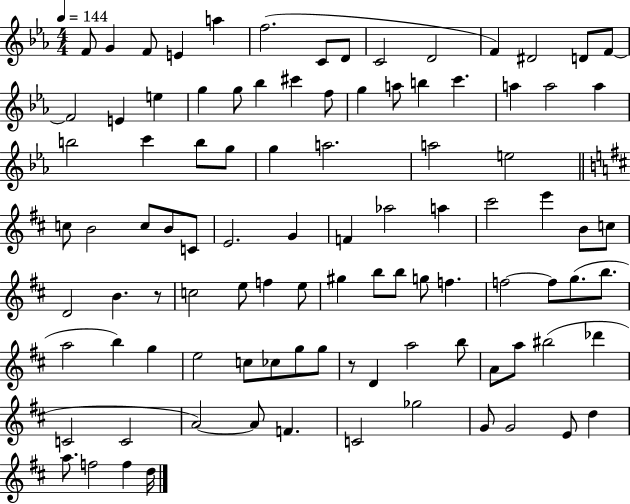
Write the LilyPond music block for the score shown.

{
  \clef treble
  \numericTimeSignature
  \time 4/4
  \key ees \major
  \tempo 4 = 144
  f'8 g'4 f'8 e'4 a''4 | f''2.( c'8 d'8 | c'2 d'2 | f'4) dis'2 d'8 f'8~ | \break f'2 e'4 e''4 | g''4 g''8 bes''4 cis'''4 f''8 | g''4 a''8 b''4 c'''4. | a''4 a''2 a''4 | \break b''2 c'''4 b''8 g''8 | g''4 a''2. | a''2 e''2 | \bar "||" \break \key d \major c''8 b'2 c''8 b'8 c'8 | e'2. g'4 | f'4 aes''2 a''4 | cis'''2 e'''4 b'8 c''8 | \break d'2 b'4. r8 | c''2 e''8 f''4 e''8 | gis''4 b''8 b''8 g''8 f''4. | f''2~ f''8 g''8.( b''8. | \break a''2 b''4) g''4 | e''2 c''8 ces''8 g''8 g''8 | r8 d'4 a''2 b''8 | a'8 a''8 bis''2( des'''4 | \break c'2 c'2 | a'2~) a'8 f'4. | c'2 ges''2 | g'8 g'2 e'8 d''4 | \break a''8. f''2 f''4 d''16 | \bar "|."
}